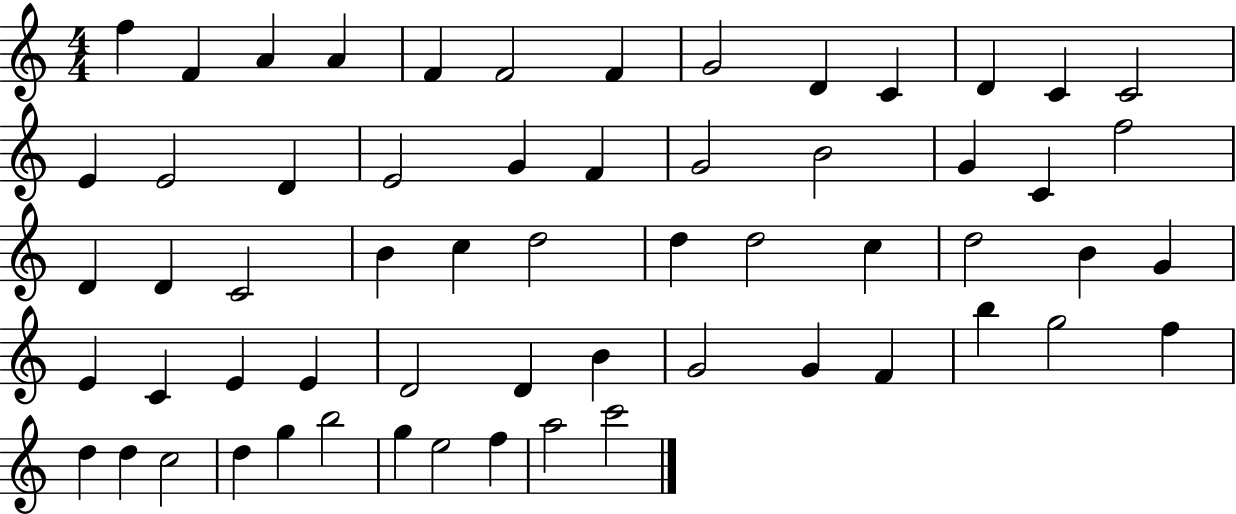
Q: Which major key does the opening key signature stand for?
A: C major